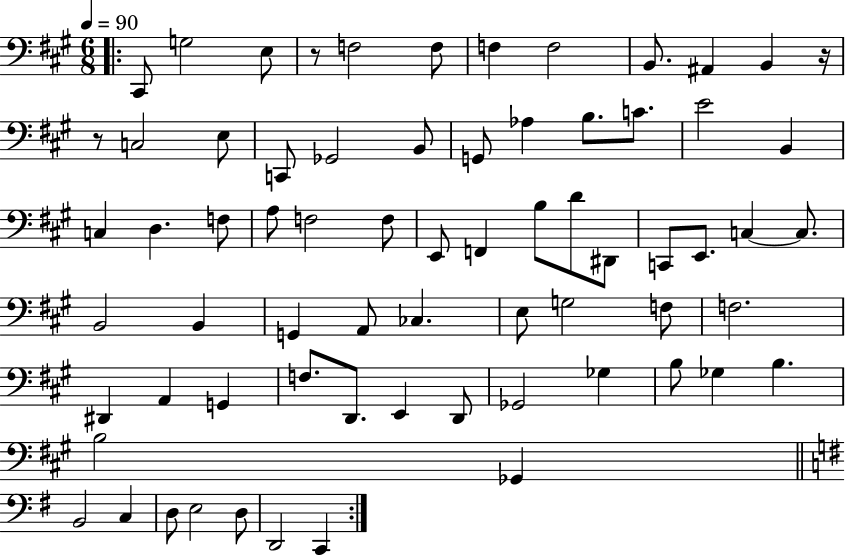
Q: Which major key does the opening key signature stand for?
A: A major